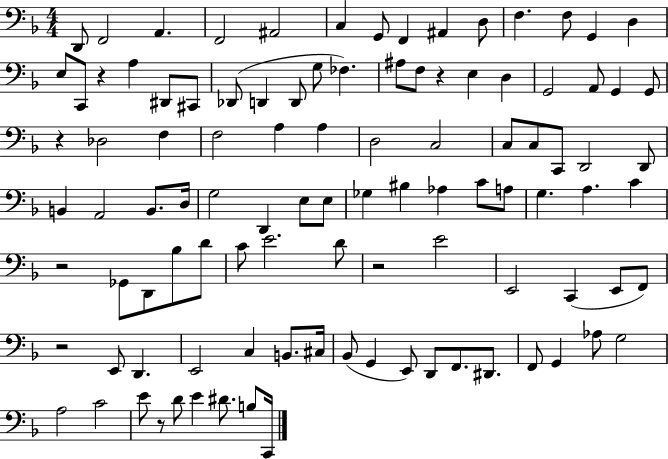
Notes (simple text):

D2/e F2/h A2/q. F2/h A#2/h C3/q G2/e F2/q A#2/q D3/e F3/q. F3/e G2/q D3/q E3/e C2/e R/q A3/q D#2/e C#2/e Db2/e D2/q D2/e G3/e Fb3/q. A#3/e F3/e R/q E3/q D3/q G2/h A2/e G2/q G2/e R/q Db3/h F3/q F3/h A3/q A3/q D3/h C3/h C3/e C3/e C2/e D2/h D2/e B2/q A2/h B2/e. D3/s G3/h D2/q E3/e E3/e Gb3/q B#3/q Ab3/q C4/e A3/e G3/q. A3/q. C4/q R/h Gb2/e D2/e Bb3/e D4/e C4/e E4/h. D4/e R/h E4/h E2/h C2/q E2/e F2/e R/h E2/e D2/q. E2/h C3/q B2/e. C#3/s Bb2/e G2/q E2/e D2/e F2/e. D#2/e. F2/e G2/q Ab3/e G3/h A3/h C4/h E4/e R/e D4/e E4/q D#4/e. B3/e C2/s